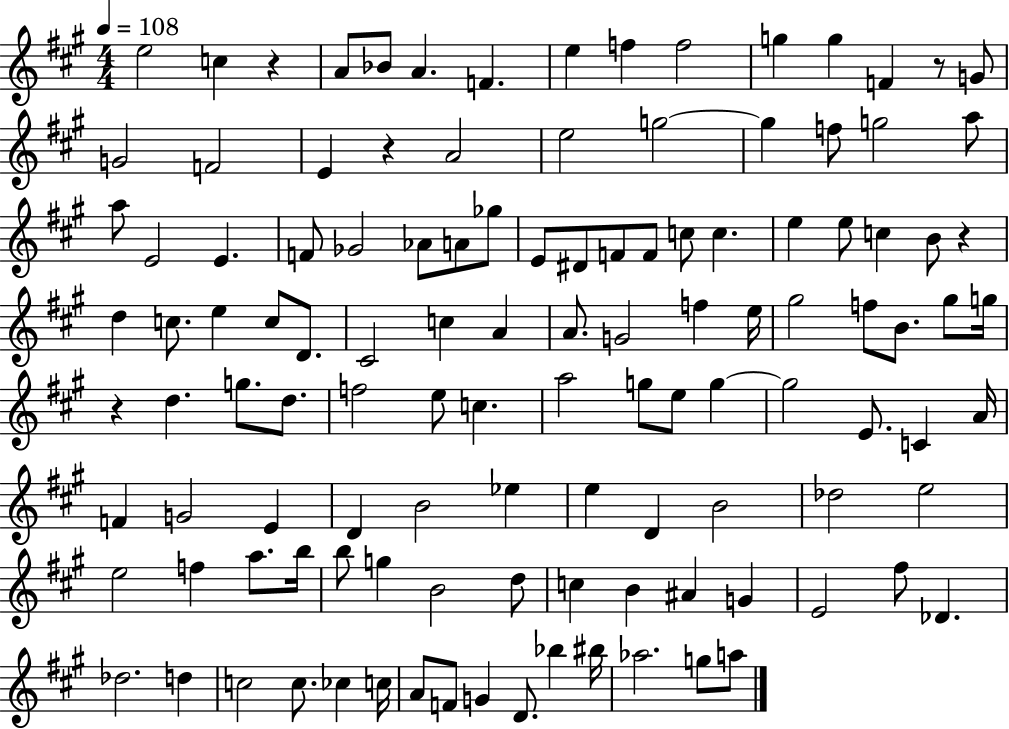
{
  \clef treble
  \numericTimeSignature
  \time 4/4
  \key a \major
  \tempo 4 = 108
  e''2 c''4 r4 | a'8 bes'8 a'4. f'4. | e''4 f''4 f''2 | g''4 g''4 f'4 r8 g'8 | \break g'2 f'2 | e'4 r4 a'2 | e''2 g''2~ | g''4 f''8 g''2 a''8 | \break a''8 e'2 e'4. | f'8 ges'2 aes'8 a'8 ges''8 | e'8 dis'8 f'8 f'8 c''8 c''4. | e''4 e''8 c''4 b'8 r4 | \break d''4 c''8. e''4 c''8 d'8. | cis'2 c''4 a'4 | a'8. g'2 f''4 e''16 | gis''2 f''8 b'8. gis''8 g''16 | \break r4 d''4. g''8. d''8. | f''2 e''8 c''4. | a''2 g''8 e''8 g''4~ | g''2 e'8. c'4 a'16 | \break f'4 g'2 e'4 | d'4 b'2 ees''4 | e''4 d'4 b'2 | des''2 e''2 | \break e''2 f''4 a''8. b''16 | b''8 g''4 b'2 d''8 | c''4 b'4 ais'4 g'4 | e'2 fis''8 des'4. | \break des''2. d''4 | c''2 c''8. ces''4 c''16 | a'8 f'8 g'4 d'8. bes''4 bis''16 | aes''2. g''8 a''8 | \break \bar "|."
}